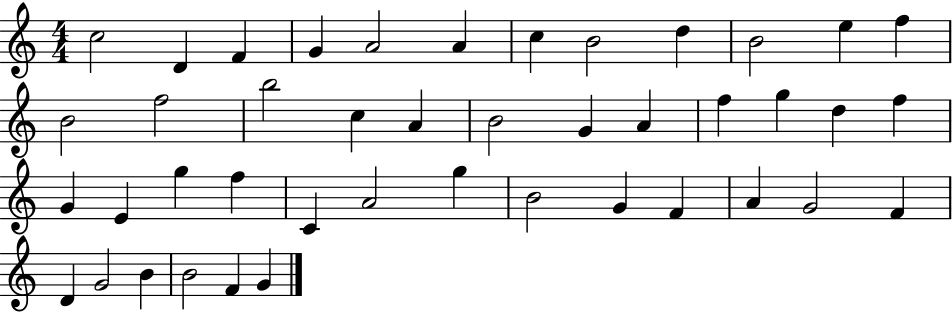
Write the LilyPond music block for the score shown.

{
  \clef treble
  \numericTimeSignature
  \time 4/4
  \key c \major
  c''2 d'4 f'4 | g'4 a'2 a'4 | c''4 b'2 d''4 | b'2 e''4 f''4 | \break b'2 f''2 | b''2 c''4 a'4 | b'2 g'4 a'4 | f''4 g''4 d''4 f''4 | \break g'4 e'4 g''4 f''4 | c'4 a'2 g''4 | b'2 g'4 f'4 | a'4 g'2 f'4 | \break d'4 g'2 b'4 | b'2 f'4 g'4 | \bar "|."
}